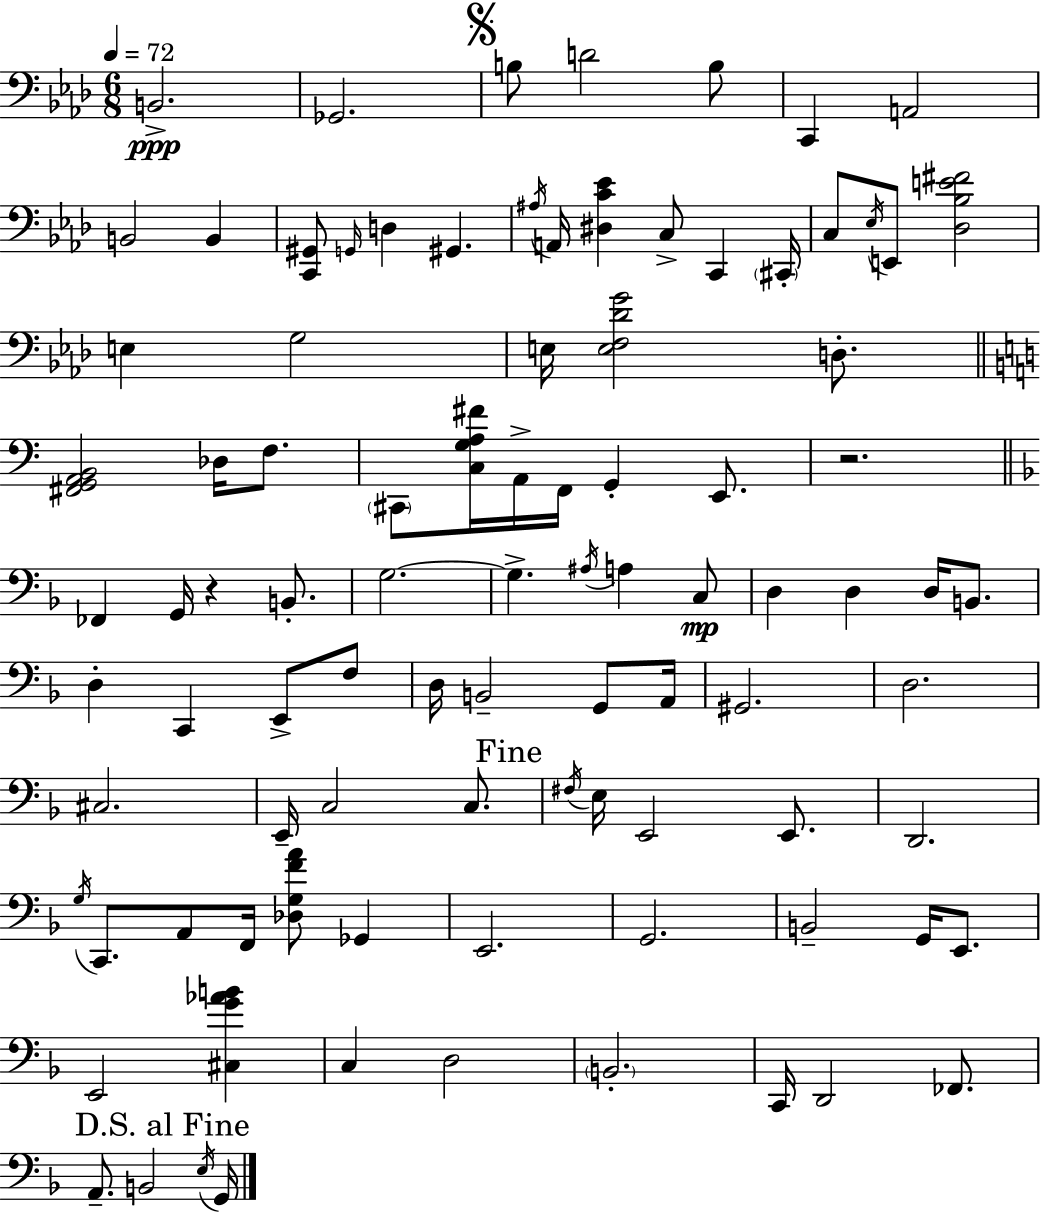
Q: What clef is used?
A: bass